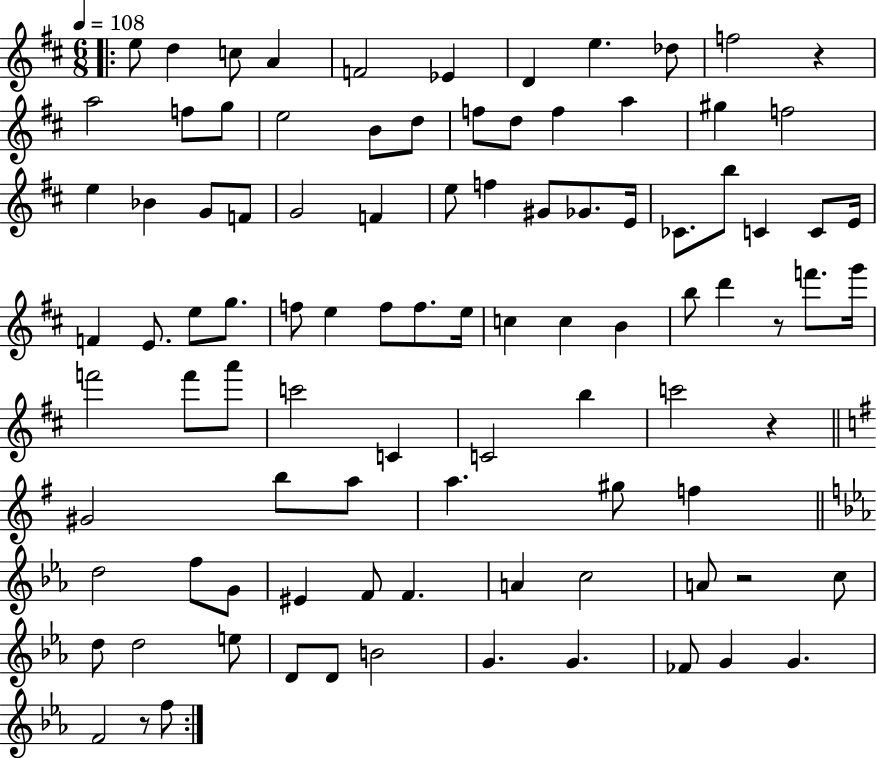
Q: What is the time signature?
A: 6/8